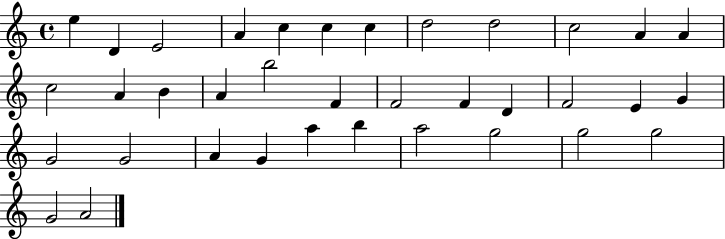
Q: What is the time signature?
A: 4/4